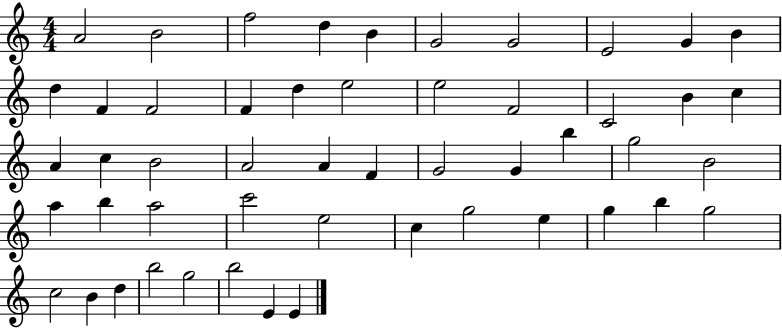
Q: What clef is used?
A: treble